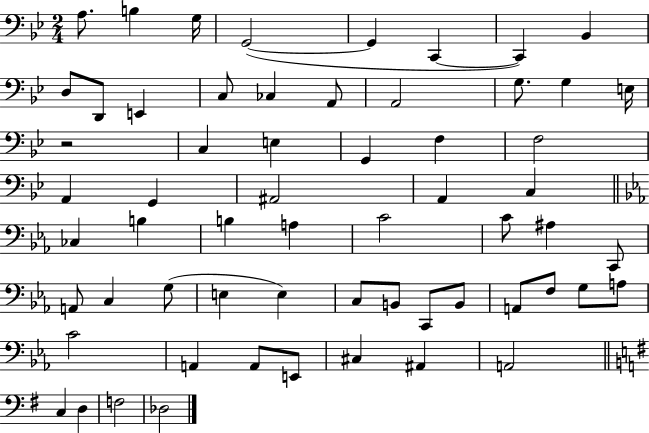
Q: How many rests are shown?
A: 1